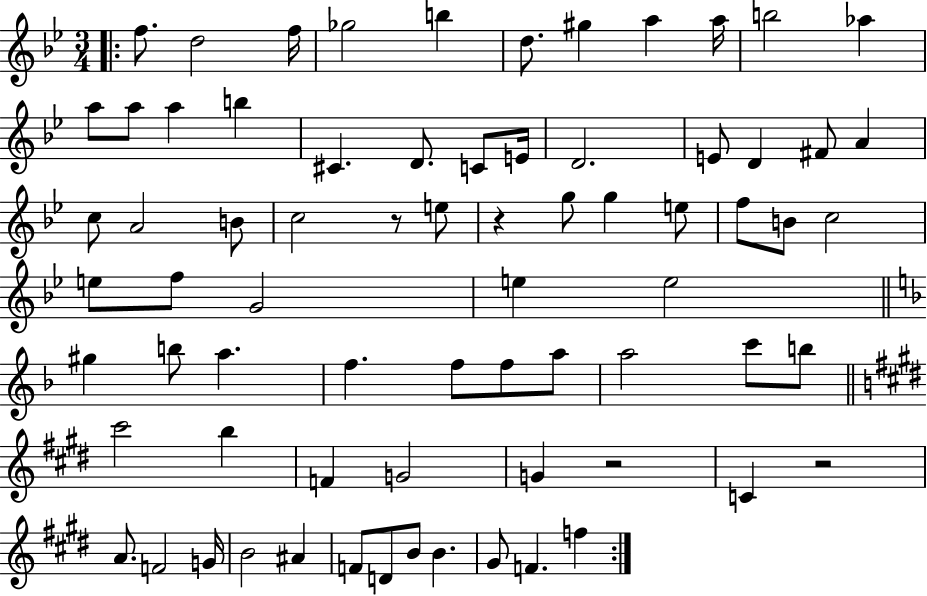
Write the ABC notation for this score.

X:1
T:
M:3/4
L:1/8
K:Bb
|: f3/2 d4 f/2 | _g4 =b2 | d3/2 ^g2 a2 a/2 | =b4 _a2 |
a a a2 =b2 | ^C3 D3/2 =C =E/2 | D6 | =E D2 ^F A2 |
c A4 =B | c4 z =e | z2 g g2 =e | f =B c4 |
=e f G4 | =e2 =e4 ||
K:F
^g2 =b a3 | f3 f f a | a4 c' =b ||
K:E
c'4 b2 | =F2 =G4 | =G2 z4 | =C2 z4 |
A3/2 =F4 =G/2 | B4 ^A2 | =F =D B B3 | G =F3 =f2 :|